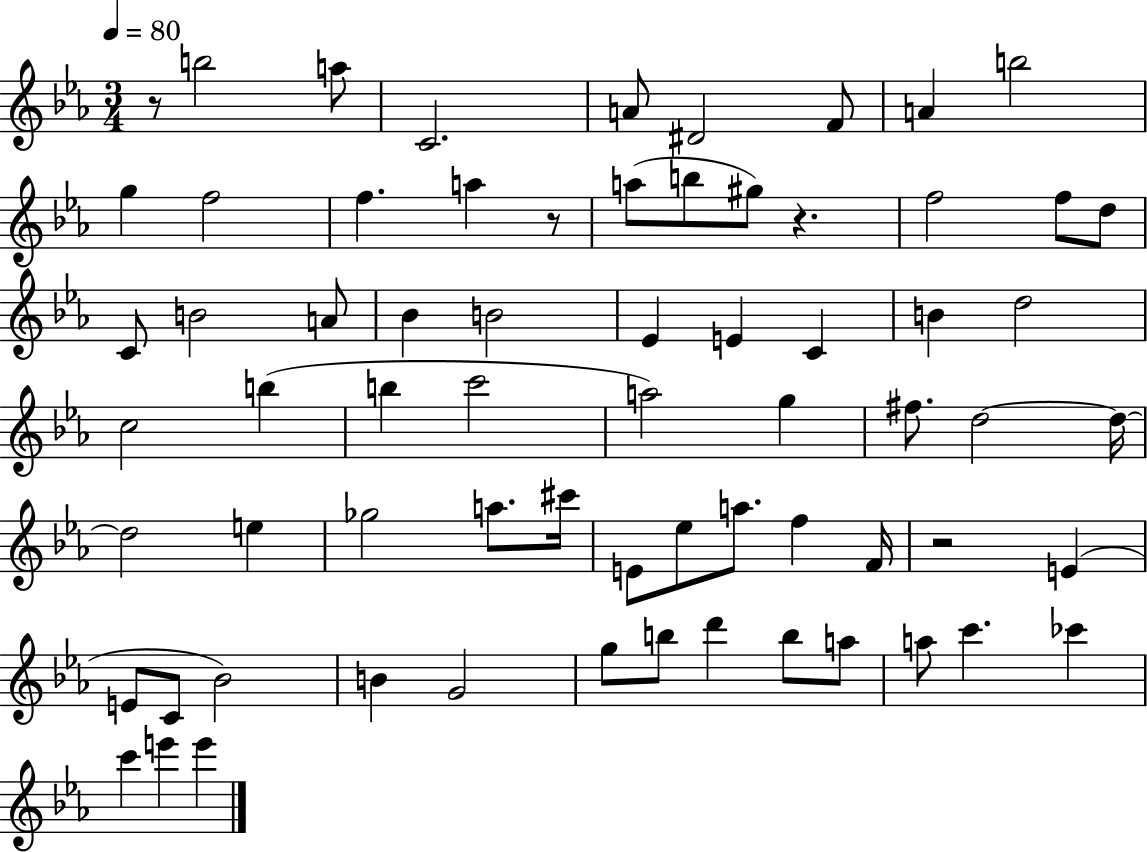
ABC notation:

X:1
T:
M:3/4
L:1/8
Q:1/4=80
K:Eb
z =b4 =a | C6 | =A ^D4 F | =A2 =b4 |
g2 f4 | f3 =a2 z | (=a =b ^g) z3 | f4 f d |
C =B4 =A | B2 =B4 | E2 =E2 C2 | =B2 d4 |
c4 (=b2 | =b2 c'4 | =a4) g2 | ^f3/2 d4- d/2- |
d4 =e2 | _g4 =a3/2 ^c'/2 | =E _e =a3/2 f2 F/2 | z4 (=E2 |
=E C B4) | =B2 G4 | g =b d'2 =b =a | =a c'3 _c'2 |
c'2 =e'2 =e'2 |]